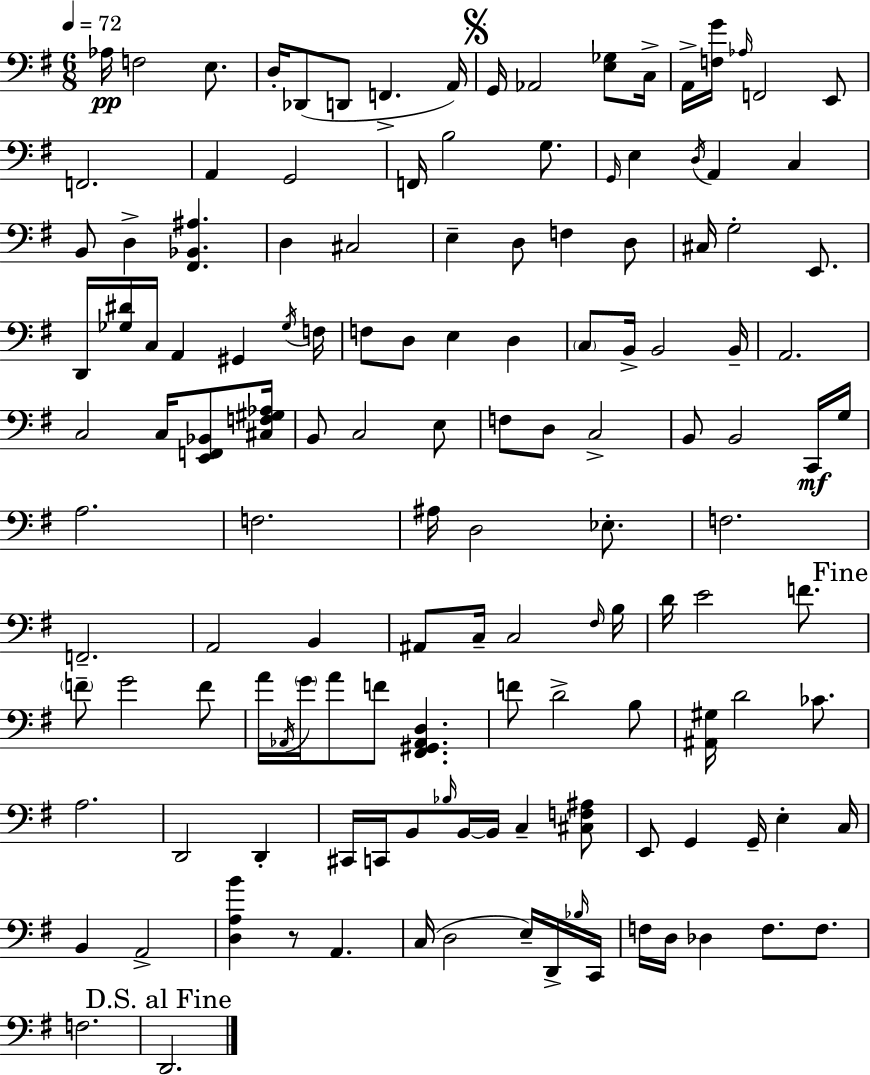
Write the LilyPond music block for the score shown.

{
  \clef bass
  \numericTimeSignature
  \time 6/8
  \key e \minor
  \tempo 4 = 72
  aes16\pp f2 e8. | d16-. des,8( d,8 f,4.-> a,16) | \mark \markup { \musicglyph "scripts.segno" } g,16 aes,2 <e ges>8 c16-> | a,16-> <f g'>16 \grace { aes16 } f,2 e,8 | \break f,2. | a,4 g,2 | f,16 b2 g8. | \grace { g,16 } e4 \acciaccatura { d16 } a,4 c4 | \break b,8 d4-> <fis, bes, ais>4. | d4 cis2 | e4-- d8 f4 d8 | cis16 g2-. e,8. | \break d,16 <ges dis'>16 c16 a,4 gis,4 \acciaccatura { ges16 } f16 | f8 d8 e4 d4 | \parenthesize c8 b,16-> b,2 b,16-- | a,2. | \break c2 c16 <e, f, bes,>8 <cis f gis aes>16 | b,8 c2 e8 | f8 d8 c2-> | b,8 b,2 c,16\mf g16 | \break a2. | f2. | ais16 d2 ees8.-. | f2. | \break f,2.-- | a,2 b,4 | ais,8 c16-- c2 \grace { fis16 } b16 | d'16 e'2 f'8. | \break \once \override Score.RehearsalMark.break-visibility = #begin-of-line-invisible \once \override Score.RehearsalMark.self-alignment-X = #RIGHT \mark "Fine" \parenthesize f'8-- g'2 f'8 | a'16 \acciaccatura { aes,16 } \parenthesize g'16 a'8 f'8 <fis, gis, aes, d>4. | f'8 d'2-> b8 | <ais, gis>16 d'2 ces'8. | \break a2. | d,2 d,4-. | cis,16 c,16 b,8 \grace { bes16 } b,16~ b,16 c4-- <cis f ais>8 | e,8 g,4 g,16-- e4-. c16 | \break b,4 a,2-> | <d a b'>4 r8 a,4. | c16( d2 e16--) d,16-> \grace { bes16 } c,16 | f16 d16 des4 f8. f8. | \break f2. | d,2. | \once \override Score.RehearsalMark.break-visibility = #begin-of-line-invisible \once \override Score.RehearsalMark.self-alignment-X = #RIGHT \mark "D.S. al Fine" \bar "|."
}